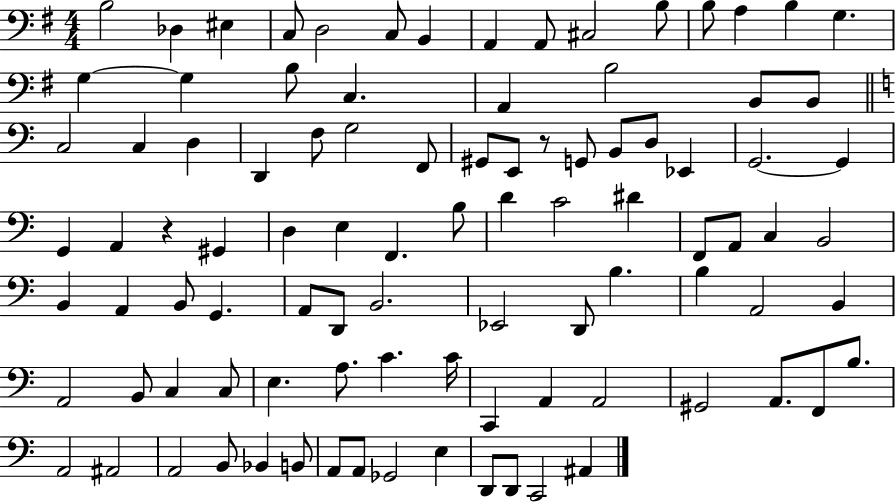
{
  \clef bass
  \numericTimeSignature
  \time 4/4
  \key g \major
  b2 des4 eis4 | c8 d2 c8 b,4 | a,4 a,8 cis2 b8 | b8 a4 b4 g4. | \break g4~ g4 b8 c4. | a,4 b2 b,8 b,8 | \bar "||" \break \key c \major c2 c4 d4 | d,4 f8 g2 f,8 | gis,8 e,8 r8 g,8 b,8 d8 ees,4 | g,2.~ g,4 | \break g,4 a,4 r4 gis,4 | d4 e4 f,4. b8 | d'4 c'2 dis'4 | f,8 a,8 c4 b,2 | \break b,4 a,4 b,8 g,4. | a,8 d,8 b,2. | ees,2 d,8 b4. | b4 a,2 b,4 | \break a,2 b,8 c4 c8 | e4. a8. c'4. c'16 | c,4 a,4 a,2 | gis,2 a,8. f,8 b8. | \break a,2 ais,2 | a,2 b,8 bes,4 b,8 | a,8 a,8 ges,2 e4 | d,8 d,8 c,2 ais,4 | \break \bar "|."
}